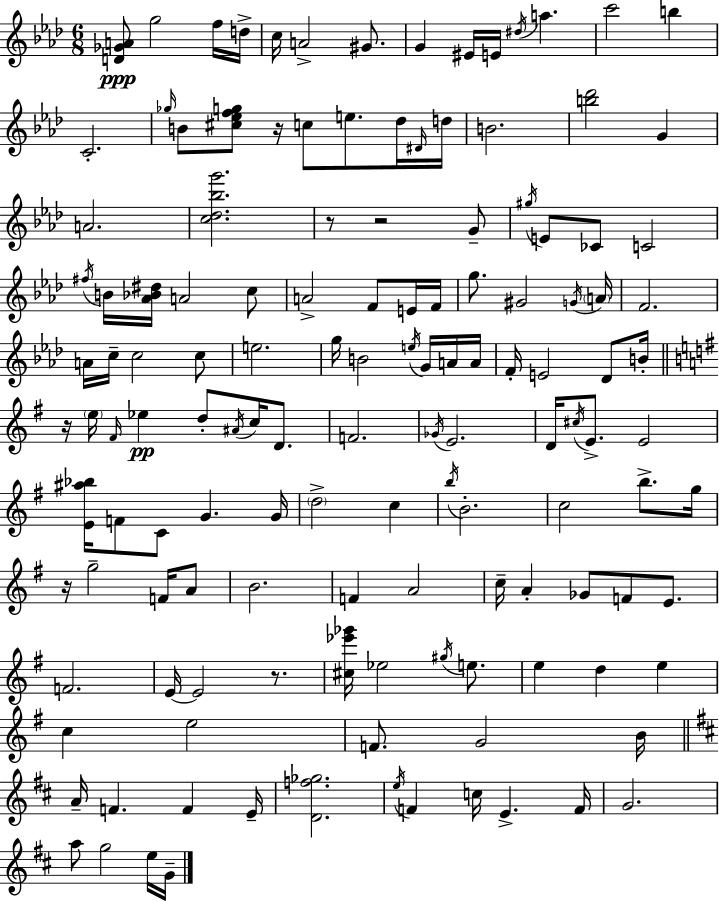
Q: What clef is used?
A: treble